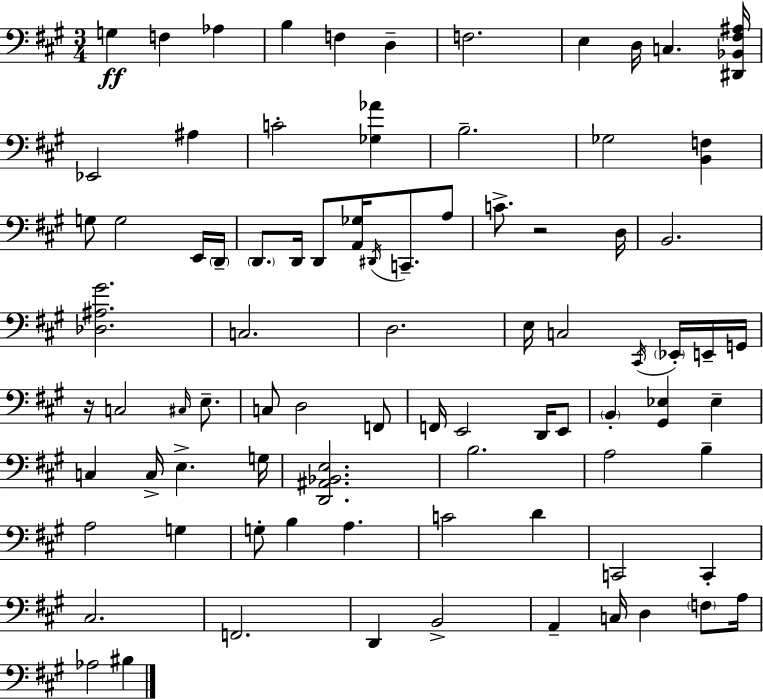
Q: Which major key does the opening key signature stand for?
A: A major